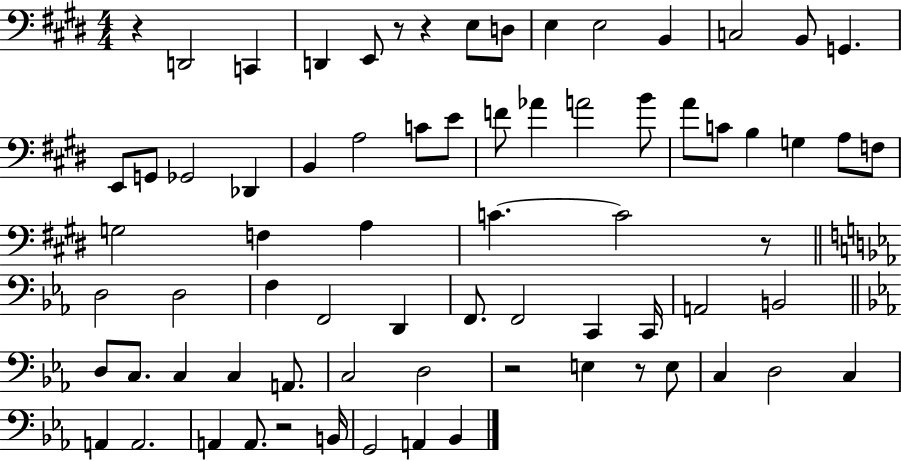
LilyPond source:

{
  \clef bass
  \numericTimeSignature
  \time 4/4
  \key e \major
  r4 d,2 c,4 | d,4 e,8 r8 r4 e8 d8 | e4 e2 b,4 | c2 b,8 g,4. | \break e,8 g,8 ges,2 des,4 | b,4 a2 c'8 e'8 | f'8 aes'4 a'2 b'8 | a'8 c'8 b4 g4 a8 f8 | \break g2 f4 a4 | c'4.~ c'2 r8 | \bar "||" \break \key c \minor d2 d2 | f4 f,2 d,4 | f,8. f,2 c,4 c,16 | a,2 b,2 | \break \bar "||" \break \key c \minor d8 c8. c4 c4 a,8. | c2 d2 | r2 e4 r8 e8 | c4 d2 c4 | \break a,4 a,2. | a,4 a,8. r2 b,16 | g,2 a,4 bes,4 | \bar "|."
}